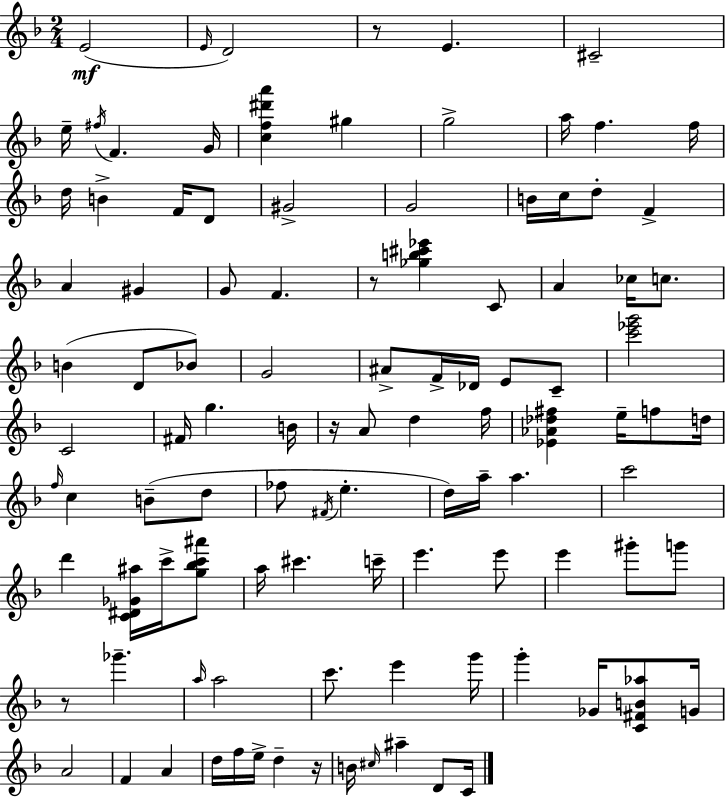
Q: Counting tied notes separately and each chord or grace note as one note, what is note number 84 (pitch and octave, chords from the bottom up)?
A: G6